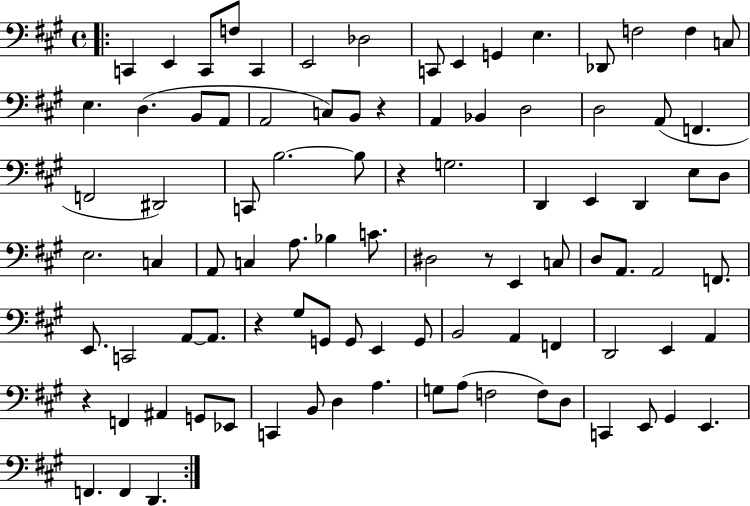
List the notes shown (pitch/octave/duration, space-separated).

C2/q E2/q C2/e F3/e C2/q E2/h Db3/h C2/e E2/q G2/q E3/q. Db2/e F3/h F3/q C3/e E3/q. D3/q. B2/e A2/e A2/h C3/e B2/e R/q A2/q Bb2/q D3/h D3/h A2/e F2/q. F2/h D#2/h C2/e B3/h. B3/e R/q G3/h. D2/q E2/q D2/q E3/e D3/e E3/h. C3/q A2/e C3/q A3/e. Bb3/q C4/e. D#3/h R/e E2/q C3/e D3/e A2/e. A2/h F2/e. E2/e. C2/h A2/e A2/e. R/q G#3/e G2/e G2/e E2/q G2/e B2/h A2/q F2/q D2/h E2/q A2/q R/q F2/q A#2/q G2/e Eb2/e C2/q B2/e D3/q A3/q. G3/e A3/e F3/h F3/e D3/e C2/q E2/e G#2/q E2/q. F2/q. F2/q D2/q.